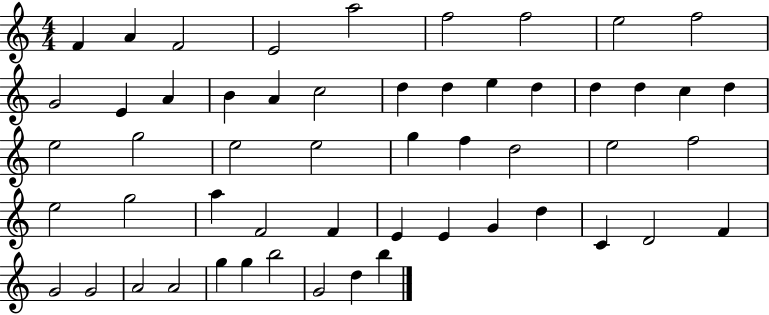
{
  \clef treble
  \numericTimeSignature
  \time 4/4
  \key c \major
  f'4 a'4 f'2 | e'2 a''2 | f''2 f''2 | e''2 f''2 | \break g'2 e'4 a'4 | b'4 a'4 c''2 | d''4 d''4 e''4 d''4 | d''4 d''4 c''4 d''4 | \break e''2 g''2 | e''2 e''2 | g''4 f''4 d''2 | e''2 f''2 | \break e''2 g''2 | a''4 f'2 f'4 | e'4 e'4 g'4 d''4 | c'4 d'2 f'4 | \break g'2 g'2 | a'2 a'2 | g''4 g''4 b''2 | g'2 d''4 b''4 | \break \bar "|."
}